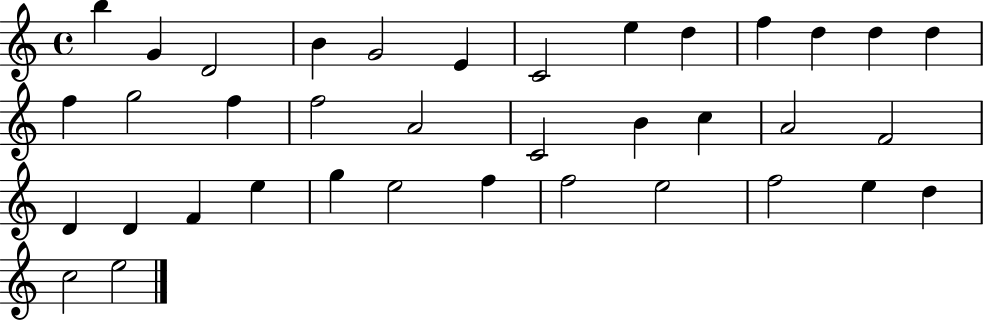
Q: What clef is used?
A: treble